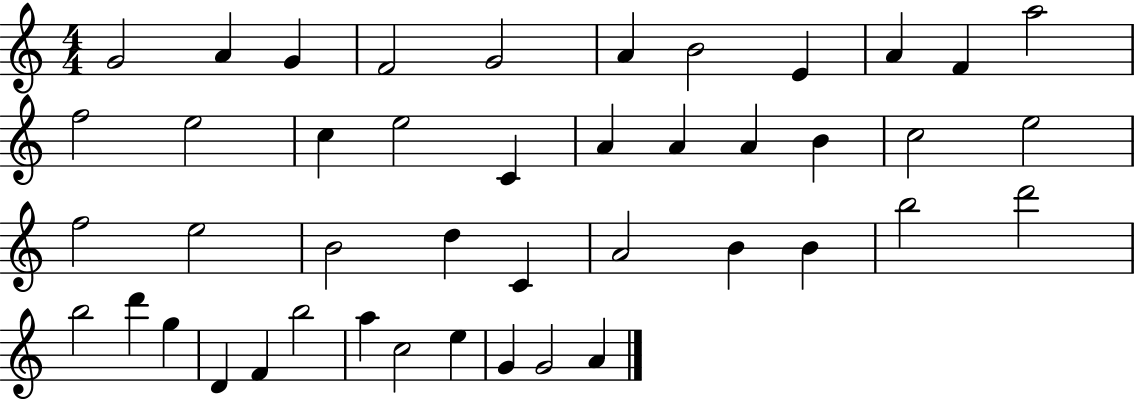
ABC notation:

X:1
T:
M:4/4
L:1/8
K:C
G4 A2 G2 | F4 G4 | A2 B4 E2 | A2 F2 a4 |
f4 e4 | c2 e4 C2 | A2 A2 A2 B2 | c4 e4 |
f4 e4 | B4 d2 C2 | A4 B2 B2 | b4 d'4 |
b4 d'2 g2 | D2 F2 b4 | a2 c4 e2 | G2 G4 A2 |]